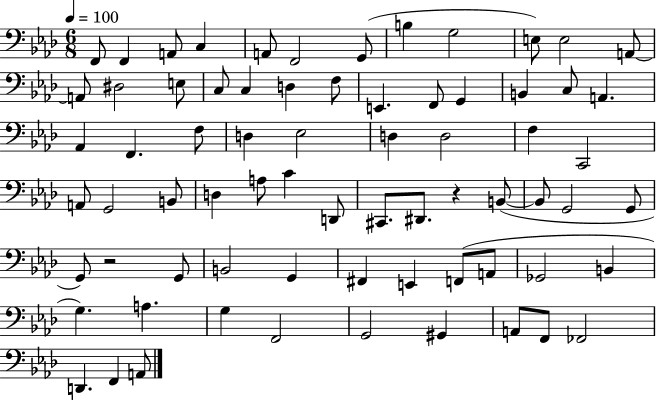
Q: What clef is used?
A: bass